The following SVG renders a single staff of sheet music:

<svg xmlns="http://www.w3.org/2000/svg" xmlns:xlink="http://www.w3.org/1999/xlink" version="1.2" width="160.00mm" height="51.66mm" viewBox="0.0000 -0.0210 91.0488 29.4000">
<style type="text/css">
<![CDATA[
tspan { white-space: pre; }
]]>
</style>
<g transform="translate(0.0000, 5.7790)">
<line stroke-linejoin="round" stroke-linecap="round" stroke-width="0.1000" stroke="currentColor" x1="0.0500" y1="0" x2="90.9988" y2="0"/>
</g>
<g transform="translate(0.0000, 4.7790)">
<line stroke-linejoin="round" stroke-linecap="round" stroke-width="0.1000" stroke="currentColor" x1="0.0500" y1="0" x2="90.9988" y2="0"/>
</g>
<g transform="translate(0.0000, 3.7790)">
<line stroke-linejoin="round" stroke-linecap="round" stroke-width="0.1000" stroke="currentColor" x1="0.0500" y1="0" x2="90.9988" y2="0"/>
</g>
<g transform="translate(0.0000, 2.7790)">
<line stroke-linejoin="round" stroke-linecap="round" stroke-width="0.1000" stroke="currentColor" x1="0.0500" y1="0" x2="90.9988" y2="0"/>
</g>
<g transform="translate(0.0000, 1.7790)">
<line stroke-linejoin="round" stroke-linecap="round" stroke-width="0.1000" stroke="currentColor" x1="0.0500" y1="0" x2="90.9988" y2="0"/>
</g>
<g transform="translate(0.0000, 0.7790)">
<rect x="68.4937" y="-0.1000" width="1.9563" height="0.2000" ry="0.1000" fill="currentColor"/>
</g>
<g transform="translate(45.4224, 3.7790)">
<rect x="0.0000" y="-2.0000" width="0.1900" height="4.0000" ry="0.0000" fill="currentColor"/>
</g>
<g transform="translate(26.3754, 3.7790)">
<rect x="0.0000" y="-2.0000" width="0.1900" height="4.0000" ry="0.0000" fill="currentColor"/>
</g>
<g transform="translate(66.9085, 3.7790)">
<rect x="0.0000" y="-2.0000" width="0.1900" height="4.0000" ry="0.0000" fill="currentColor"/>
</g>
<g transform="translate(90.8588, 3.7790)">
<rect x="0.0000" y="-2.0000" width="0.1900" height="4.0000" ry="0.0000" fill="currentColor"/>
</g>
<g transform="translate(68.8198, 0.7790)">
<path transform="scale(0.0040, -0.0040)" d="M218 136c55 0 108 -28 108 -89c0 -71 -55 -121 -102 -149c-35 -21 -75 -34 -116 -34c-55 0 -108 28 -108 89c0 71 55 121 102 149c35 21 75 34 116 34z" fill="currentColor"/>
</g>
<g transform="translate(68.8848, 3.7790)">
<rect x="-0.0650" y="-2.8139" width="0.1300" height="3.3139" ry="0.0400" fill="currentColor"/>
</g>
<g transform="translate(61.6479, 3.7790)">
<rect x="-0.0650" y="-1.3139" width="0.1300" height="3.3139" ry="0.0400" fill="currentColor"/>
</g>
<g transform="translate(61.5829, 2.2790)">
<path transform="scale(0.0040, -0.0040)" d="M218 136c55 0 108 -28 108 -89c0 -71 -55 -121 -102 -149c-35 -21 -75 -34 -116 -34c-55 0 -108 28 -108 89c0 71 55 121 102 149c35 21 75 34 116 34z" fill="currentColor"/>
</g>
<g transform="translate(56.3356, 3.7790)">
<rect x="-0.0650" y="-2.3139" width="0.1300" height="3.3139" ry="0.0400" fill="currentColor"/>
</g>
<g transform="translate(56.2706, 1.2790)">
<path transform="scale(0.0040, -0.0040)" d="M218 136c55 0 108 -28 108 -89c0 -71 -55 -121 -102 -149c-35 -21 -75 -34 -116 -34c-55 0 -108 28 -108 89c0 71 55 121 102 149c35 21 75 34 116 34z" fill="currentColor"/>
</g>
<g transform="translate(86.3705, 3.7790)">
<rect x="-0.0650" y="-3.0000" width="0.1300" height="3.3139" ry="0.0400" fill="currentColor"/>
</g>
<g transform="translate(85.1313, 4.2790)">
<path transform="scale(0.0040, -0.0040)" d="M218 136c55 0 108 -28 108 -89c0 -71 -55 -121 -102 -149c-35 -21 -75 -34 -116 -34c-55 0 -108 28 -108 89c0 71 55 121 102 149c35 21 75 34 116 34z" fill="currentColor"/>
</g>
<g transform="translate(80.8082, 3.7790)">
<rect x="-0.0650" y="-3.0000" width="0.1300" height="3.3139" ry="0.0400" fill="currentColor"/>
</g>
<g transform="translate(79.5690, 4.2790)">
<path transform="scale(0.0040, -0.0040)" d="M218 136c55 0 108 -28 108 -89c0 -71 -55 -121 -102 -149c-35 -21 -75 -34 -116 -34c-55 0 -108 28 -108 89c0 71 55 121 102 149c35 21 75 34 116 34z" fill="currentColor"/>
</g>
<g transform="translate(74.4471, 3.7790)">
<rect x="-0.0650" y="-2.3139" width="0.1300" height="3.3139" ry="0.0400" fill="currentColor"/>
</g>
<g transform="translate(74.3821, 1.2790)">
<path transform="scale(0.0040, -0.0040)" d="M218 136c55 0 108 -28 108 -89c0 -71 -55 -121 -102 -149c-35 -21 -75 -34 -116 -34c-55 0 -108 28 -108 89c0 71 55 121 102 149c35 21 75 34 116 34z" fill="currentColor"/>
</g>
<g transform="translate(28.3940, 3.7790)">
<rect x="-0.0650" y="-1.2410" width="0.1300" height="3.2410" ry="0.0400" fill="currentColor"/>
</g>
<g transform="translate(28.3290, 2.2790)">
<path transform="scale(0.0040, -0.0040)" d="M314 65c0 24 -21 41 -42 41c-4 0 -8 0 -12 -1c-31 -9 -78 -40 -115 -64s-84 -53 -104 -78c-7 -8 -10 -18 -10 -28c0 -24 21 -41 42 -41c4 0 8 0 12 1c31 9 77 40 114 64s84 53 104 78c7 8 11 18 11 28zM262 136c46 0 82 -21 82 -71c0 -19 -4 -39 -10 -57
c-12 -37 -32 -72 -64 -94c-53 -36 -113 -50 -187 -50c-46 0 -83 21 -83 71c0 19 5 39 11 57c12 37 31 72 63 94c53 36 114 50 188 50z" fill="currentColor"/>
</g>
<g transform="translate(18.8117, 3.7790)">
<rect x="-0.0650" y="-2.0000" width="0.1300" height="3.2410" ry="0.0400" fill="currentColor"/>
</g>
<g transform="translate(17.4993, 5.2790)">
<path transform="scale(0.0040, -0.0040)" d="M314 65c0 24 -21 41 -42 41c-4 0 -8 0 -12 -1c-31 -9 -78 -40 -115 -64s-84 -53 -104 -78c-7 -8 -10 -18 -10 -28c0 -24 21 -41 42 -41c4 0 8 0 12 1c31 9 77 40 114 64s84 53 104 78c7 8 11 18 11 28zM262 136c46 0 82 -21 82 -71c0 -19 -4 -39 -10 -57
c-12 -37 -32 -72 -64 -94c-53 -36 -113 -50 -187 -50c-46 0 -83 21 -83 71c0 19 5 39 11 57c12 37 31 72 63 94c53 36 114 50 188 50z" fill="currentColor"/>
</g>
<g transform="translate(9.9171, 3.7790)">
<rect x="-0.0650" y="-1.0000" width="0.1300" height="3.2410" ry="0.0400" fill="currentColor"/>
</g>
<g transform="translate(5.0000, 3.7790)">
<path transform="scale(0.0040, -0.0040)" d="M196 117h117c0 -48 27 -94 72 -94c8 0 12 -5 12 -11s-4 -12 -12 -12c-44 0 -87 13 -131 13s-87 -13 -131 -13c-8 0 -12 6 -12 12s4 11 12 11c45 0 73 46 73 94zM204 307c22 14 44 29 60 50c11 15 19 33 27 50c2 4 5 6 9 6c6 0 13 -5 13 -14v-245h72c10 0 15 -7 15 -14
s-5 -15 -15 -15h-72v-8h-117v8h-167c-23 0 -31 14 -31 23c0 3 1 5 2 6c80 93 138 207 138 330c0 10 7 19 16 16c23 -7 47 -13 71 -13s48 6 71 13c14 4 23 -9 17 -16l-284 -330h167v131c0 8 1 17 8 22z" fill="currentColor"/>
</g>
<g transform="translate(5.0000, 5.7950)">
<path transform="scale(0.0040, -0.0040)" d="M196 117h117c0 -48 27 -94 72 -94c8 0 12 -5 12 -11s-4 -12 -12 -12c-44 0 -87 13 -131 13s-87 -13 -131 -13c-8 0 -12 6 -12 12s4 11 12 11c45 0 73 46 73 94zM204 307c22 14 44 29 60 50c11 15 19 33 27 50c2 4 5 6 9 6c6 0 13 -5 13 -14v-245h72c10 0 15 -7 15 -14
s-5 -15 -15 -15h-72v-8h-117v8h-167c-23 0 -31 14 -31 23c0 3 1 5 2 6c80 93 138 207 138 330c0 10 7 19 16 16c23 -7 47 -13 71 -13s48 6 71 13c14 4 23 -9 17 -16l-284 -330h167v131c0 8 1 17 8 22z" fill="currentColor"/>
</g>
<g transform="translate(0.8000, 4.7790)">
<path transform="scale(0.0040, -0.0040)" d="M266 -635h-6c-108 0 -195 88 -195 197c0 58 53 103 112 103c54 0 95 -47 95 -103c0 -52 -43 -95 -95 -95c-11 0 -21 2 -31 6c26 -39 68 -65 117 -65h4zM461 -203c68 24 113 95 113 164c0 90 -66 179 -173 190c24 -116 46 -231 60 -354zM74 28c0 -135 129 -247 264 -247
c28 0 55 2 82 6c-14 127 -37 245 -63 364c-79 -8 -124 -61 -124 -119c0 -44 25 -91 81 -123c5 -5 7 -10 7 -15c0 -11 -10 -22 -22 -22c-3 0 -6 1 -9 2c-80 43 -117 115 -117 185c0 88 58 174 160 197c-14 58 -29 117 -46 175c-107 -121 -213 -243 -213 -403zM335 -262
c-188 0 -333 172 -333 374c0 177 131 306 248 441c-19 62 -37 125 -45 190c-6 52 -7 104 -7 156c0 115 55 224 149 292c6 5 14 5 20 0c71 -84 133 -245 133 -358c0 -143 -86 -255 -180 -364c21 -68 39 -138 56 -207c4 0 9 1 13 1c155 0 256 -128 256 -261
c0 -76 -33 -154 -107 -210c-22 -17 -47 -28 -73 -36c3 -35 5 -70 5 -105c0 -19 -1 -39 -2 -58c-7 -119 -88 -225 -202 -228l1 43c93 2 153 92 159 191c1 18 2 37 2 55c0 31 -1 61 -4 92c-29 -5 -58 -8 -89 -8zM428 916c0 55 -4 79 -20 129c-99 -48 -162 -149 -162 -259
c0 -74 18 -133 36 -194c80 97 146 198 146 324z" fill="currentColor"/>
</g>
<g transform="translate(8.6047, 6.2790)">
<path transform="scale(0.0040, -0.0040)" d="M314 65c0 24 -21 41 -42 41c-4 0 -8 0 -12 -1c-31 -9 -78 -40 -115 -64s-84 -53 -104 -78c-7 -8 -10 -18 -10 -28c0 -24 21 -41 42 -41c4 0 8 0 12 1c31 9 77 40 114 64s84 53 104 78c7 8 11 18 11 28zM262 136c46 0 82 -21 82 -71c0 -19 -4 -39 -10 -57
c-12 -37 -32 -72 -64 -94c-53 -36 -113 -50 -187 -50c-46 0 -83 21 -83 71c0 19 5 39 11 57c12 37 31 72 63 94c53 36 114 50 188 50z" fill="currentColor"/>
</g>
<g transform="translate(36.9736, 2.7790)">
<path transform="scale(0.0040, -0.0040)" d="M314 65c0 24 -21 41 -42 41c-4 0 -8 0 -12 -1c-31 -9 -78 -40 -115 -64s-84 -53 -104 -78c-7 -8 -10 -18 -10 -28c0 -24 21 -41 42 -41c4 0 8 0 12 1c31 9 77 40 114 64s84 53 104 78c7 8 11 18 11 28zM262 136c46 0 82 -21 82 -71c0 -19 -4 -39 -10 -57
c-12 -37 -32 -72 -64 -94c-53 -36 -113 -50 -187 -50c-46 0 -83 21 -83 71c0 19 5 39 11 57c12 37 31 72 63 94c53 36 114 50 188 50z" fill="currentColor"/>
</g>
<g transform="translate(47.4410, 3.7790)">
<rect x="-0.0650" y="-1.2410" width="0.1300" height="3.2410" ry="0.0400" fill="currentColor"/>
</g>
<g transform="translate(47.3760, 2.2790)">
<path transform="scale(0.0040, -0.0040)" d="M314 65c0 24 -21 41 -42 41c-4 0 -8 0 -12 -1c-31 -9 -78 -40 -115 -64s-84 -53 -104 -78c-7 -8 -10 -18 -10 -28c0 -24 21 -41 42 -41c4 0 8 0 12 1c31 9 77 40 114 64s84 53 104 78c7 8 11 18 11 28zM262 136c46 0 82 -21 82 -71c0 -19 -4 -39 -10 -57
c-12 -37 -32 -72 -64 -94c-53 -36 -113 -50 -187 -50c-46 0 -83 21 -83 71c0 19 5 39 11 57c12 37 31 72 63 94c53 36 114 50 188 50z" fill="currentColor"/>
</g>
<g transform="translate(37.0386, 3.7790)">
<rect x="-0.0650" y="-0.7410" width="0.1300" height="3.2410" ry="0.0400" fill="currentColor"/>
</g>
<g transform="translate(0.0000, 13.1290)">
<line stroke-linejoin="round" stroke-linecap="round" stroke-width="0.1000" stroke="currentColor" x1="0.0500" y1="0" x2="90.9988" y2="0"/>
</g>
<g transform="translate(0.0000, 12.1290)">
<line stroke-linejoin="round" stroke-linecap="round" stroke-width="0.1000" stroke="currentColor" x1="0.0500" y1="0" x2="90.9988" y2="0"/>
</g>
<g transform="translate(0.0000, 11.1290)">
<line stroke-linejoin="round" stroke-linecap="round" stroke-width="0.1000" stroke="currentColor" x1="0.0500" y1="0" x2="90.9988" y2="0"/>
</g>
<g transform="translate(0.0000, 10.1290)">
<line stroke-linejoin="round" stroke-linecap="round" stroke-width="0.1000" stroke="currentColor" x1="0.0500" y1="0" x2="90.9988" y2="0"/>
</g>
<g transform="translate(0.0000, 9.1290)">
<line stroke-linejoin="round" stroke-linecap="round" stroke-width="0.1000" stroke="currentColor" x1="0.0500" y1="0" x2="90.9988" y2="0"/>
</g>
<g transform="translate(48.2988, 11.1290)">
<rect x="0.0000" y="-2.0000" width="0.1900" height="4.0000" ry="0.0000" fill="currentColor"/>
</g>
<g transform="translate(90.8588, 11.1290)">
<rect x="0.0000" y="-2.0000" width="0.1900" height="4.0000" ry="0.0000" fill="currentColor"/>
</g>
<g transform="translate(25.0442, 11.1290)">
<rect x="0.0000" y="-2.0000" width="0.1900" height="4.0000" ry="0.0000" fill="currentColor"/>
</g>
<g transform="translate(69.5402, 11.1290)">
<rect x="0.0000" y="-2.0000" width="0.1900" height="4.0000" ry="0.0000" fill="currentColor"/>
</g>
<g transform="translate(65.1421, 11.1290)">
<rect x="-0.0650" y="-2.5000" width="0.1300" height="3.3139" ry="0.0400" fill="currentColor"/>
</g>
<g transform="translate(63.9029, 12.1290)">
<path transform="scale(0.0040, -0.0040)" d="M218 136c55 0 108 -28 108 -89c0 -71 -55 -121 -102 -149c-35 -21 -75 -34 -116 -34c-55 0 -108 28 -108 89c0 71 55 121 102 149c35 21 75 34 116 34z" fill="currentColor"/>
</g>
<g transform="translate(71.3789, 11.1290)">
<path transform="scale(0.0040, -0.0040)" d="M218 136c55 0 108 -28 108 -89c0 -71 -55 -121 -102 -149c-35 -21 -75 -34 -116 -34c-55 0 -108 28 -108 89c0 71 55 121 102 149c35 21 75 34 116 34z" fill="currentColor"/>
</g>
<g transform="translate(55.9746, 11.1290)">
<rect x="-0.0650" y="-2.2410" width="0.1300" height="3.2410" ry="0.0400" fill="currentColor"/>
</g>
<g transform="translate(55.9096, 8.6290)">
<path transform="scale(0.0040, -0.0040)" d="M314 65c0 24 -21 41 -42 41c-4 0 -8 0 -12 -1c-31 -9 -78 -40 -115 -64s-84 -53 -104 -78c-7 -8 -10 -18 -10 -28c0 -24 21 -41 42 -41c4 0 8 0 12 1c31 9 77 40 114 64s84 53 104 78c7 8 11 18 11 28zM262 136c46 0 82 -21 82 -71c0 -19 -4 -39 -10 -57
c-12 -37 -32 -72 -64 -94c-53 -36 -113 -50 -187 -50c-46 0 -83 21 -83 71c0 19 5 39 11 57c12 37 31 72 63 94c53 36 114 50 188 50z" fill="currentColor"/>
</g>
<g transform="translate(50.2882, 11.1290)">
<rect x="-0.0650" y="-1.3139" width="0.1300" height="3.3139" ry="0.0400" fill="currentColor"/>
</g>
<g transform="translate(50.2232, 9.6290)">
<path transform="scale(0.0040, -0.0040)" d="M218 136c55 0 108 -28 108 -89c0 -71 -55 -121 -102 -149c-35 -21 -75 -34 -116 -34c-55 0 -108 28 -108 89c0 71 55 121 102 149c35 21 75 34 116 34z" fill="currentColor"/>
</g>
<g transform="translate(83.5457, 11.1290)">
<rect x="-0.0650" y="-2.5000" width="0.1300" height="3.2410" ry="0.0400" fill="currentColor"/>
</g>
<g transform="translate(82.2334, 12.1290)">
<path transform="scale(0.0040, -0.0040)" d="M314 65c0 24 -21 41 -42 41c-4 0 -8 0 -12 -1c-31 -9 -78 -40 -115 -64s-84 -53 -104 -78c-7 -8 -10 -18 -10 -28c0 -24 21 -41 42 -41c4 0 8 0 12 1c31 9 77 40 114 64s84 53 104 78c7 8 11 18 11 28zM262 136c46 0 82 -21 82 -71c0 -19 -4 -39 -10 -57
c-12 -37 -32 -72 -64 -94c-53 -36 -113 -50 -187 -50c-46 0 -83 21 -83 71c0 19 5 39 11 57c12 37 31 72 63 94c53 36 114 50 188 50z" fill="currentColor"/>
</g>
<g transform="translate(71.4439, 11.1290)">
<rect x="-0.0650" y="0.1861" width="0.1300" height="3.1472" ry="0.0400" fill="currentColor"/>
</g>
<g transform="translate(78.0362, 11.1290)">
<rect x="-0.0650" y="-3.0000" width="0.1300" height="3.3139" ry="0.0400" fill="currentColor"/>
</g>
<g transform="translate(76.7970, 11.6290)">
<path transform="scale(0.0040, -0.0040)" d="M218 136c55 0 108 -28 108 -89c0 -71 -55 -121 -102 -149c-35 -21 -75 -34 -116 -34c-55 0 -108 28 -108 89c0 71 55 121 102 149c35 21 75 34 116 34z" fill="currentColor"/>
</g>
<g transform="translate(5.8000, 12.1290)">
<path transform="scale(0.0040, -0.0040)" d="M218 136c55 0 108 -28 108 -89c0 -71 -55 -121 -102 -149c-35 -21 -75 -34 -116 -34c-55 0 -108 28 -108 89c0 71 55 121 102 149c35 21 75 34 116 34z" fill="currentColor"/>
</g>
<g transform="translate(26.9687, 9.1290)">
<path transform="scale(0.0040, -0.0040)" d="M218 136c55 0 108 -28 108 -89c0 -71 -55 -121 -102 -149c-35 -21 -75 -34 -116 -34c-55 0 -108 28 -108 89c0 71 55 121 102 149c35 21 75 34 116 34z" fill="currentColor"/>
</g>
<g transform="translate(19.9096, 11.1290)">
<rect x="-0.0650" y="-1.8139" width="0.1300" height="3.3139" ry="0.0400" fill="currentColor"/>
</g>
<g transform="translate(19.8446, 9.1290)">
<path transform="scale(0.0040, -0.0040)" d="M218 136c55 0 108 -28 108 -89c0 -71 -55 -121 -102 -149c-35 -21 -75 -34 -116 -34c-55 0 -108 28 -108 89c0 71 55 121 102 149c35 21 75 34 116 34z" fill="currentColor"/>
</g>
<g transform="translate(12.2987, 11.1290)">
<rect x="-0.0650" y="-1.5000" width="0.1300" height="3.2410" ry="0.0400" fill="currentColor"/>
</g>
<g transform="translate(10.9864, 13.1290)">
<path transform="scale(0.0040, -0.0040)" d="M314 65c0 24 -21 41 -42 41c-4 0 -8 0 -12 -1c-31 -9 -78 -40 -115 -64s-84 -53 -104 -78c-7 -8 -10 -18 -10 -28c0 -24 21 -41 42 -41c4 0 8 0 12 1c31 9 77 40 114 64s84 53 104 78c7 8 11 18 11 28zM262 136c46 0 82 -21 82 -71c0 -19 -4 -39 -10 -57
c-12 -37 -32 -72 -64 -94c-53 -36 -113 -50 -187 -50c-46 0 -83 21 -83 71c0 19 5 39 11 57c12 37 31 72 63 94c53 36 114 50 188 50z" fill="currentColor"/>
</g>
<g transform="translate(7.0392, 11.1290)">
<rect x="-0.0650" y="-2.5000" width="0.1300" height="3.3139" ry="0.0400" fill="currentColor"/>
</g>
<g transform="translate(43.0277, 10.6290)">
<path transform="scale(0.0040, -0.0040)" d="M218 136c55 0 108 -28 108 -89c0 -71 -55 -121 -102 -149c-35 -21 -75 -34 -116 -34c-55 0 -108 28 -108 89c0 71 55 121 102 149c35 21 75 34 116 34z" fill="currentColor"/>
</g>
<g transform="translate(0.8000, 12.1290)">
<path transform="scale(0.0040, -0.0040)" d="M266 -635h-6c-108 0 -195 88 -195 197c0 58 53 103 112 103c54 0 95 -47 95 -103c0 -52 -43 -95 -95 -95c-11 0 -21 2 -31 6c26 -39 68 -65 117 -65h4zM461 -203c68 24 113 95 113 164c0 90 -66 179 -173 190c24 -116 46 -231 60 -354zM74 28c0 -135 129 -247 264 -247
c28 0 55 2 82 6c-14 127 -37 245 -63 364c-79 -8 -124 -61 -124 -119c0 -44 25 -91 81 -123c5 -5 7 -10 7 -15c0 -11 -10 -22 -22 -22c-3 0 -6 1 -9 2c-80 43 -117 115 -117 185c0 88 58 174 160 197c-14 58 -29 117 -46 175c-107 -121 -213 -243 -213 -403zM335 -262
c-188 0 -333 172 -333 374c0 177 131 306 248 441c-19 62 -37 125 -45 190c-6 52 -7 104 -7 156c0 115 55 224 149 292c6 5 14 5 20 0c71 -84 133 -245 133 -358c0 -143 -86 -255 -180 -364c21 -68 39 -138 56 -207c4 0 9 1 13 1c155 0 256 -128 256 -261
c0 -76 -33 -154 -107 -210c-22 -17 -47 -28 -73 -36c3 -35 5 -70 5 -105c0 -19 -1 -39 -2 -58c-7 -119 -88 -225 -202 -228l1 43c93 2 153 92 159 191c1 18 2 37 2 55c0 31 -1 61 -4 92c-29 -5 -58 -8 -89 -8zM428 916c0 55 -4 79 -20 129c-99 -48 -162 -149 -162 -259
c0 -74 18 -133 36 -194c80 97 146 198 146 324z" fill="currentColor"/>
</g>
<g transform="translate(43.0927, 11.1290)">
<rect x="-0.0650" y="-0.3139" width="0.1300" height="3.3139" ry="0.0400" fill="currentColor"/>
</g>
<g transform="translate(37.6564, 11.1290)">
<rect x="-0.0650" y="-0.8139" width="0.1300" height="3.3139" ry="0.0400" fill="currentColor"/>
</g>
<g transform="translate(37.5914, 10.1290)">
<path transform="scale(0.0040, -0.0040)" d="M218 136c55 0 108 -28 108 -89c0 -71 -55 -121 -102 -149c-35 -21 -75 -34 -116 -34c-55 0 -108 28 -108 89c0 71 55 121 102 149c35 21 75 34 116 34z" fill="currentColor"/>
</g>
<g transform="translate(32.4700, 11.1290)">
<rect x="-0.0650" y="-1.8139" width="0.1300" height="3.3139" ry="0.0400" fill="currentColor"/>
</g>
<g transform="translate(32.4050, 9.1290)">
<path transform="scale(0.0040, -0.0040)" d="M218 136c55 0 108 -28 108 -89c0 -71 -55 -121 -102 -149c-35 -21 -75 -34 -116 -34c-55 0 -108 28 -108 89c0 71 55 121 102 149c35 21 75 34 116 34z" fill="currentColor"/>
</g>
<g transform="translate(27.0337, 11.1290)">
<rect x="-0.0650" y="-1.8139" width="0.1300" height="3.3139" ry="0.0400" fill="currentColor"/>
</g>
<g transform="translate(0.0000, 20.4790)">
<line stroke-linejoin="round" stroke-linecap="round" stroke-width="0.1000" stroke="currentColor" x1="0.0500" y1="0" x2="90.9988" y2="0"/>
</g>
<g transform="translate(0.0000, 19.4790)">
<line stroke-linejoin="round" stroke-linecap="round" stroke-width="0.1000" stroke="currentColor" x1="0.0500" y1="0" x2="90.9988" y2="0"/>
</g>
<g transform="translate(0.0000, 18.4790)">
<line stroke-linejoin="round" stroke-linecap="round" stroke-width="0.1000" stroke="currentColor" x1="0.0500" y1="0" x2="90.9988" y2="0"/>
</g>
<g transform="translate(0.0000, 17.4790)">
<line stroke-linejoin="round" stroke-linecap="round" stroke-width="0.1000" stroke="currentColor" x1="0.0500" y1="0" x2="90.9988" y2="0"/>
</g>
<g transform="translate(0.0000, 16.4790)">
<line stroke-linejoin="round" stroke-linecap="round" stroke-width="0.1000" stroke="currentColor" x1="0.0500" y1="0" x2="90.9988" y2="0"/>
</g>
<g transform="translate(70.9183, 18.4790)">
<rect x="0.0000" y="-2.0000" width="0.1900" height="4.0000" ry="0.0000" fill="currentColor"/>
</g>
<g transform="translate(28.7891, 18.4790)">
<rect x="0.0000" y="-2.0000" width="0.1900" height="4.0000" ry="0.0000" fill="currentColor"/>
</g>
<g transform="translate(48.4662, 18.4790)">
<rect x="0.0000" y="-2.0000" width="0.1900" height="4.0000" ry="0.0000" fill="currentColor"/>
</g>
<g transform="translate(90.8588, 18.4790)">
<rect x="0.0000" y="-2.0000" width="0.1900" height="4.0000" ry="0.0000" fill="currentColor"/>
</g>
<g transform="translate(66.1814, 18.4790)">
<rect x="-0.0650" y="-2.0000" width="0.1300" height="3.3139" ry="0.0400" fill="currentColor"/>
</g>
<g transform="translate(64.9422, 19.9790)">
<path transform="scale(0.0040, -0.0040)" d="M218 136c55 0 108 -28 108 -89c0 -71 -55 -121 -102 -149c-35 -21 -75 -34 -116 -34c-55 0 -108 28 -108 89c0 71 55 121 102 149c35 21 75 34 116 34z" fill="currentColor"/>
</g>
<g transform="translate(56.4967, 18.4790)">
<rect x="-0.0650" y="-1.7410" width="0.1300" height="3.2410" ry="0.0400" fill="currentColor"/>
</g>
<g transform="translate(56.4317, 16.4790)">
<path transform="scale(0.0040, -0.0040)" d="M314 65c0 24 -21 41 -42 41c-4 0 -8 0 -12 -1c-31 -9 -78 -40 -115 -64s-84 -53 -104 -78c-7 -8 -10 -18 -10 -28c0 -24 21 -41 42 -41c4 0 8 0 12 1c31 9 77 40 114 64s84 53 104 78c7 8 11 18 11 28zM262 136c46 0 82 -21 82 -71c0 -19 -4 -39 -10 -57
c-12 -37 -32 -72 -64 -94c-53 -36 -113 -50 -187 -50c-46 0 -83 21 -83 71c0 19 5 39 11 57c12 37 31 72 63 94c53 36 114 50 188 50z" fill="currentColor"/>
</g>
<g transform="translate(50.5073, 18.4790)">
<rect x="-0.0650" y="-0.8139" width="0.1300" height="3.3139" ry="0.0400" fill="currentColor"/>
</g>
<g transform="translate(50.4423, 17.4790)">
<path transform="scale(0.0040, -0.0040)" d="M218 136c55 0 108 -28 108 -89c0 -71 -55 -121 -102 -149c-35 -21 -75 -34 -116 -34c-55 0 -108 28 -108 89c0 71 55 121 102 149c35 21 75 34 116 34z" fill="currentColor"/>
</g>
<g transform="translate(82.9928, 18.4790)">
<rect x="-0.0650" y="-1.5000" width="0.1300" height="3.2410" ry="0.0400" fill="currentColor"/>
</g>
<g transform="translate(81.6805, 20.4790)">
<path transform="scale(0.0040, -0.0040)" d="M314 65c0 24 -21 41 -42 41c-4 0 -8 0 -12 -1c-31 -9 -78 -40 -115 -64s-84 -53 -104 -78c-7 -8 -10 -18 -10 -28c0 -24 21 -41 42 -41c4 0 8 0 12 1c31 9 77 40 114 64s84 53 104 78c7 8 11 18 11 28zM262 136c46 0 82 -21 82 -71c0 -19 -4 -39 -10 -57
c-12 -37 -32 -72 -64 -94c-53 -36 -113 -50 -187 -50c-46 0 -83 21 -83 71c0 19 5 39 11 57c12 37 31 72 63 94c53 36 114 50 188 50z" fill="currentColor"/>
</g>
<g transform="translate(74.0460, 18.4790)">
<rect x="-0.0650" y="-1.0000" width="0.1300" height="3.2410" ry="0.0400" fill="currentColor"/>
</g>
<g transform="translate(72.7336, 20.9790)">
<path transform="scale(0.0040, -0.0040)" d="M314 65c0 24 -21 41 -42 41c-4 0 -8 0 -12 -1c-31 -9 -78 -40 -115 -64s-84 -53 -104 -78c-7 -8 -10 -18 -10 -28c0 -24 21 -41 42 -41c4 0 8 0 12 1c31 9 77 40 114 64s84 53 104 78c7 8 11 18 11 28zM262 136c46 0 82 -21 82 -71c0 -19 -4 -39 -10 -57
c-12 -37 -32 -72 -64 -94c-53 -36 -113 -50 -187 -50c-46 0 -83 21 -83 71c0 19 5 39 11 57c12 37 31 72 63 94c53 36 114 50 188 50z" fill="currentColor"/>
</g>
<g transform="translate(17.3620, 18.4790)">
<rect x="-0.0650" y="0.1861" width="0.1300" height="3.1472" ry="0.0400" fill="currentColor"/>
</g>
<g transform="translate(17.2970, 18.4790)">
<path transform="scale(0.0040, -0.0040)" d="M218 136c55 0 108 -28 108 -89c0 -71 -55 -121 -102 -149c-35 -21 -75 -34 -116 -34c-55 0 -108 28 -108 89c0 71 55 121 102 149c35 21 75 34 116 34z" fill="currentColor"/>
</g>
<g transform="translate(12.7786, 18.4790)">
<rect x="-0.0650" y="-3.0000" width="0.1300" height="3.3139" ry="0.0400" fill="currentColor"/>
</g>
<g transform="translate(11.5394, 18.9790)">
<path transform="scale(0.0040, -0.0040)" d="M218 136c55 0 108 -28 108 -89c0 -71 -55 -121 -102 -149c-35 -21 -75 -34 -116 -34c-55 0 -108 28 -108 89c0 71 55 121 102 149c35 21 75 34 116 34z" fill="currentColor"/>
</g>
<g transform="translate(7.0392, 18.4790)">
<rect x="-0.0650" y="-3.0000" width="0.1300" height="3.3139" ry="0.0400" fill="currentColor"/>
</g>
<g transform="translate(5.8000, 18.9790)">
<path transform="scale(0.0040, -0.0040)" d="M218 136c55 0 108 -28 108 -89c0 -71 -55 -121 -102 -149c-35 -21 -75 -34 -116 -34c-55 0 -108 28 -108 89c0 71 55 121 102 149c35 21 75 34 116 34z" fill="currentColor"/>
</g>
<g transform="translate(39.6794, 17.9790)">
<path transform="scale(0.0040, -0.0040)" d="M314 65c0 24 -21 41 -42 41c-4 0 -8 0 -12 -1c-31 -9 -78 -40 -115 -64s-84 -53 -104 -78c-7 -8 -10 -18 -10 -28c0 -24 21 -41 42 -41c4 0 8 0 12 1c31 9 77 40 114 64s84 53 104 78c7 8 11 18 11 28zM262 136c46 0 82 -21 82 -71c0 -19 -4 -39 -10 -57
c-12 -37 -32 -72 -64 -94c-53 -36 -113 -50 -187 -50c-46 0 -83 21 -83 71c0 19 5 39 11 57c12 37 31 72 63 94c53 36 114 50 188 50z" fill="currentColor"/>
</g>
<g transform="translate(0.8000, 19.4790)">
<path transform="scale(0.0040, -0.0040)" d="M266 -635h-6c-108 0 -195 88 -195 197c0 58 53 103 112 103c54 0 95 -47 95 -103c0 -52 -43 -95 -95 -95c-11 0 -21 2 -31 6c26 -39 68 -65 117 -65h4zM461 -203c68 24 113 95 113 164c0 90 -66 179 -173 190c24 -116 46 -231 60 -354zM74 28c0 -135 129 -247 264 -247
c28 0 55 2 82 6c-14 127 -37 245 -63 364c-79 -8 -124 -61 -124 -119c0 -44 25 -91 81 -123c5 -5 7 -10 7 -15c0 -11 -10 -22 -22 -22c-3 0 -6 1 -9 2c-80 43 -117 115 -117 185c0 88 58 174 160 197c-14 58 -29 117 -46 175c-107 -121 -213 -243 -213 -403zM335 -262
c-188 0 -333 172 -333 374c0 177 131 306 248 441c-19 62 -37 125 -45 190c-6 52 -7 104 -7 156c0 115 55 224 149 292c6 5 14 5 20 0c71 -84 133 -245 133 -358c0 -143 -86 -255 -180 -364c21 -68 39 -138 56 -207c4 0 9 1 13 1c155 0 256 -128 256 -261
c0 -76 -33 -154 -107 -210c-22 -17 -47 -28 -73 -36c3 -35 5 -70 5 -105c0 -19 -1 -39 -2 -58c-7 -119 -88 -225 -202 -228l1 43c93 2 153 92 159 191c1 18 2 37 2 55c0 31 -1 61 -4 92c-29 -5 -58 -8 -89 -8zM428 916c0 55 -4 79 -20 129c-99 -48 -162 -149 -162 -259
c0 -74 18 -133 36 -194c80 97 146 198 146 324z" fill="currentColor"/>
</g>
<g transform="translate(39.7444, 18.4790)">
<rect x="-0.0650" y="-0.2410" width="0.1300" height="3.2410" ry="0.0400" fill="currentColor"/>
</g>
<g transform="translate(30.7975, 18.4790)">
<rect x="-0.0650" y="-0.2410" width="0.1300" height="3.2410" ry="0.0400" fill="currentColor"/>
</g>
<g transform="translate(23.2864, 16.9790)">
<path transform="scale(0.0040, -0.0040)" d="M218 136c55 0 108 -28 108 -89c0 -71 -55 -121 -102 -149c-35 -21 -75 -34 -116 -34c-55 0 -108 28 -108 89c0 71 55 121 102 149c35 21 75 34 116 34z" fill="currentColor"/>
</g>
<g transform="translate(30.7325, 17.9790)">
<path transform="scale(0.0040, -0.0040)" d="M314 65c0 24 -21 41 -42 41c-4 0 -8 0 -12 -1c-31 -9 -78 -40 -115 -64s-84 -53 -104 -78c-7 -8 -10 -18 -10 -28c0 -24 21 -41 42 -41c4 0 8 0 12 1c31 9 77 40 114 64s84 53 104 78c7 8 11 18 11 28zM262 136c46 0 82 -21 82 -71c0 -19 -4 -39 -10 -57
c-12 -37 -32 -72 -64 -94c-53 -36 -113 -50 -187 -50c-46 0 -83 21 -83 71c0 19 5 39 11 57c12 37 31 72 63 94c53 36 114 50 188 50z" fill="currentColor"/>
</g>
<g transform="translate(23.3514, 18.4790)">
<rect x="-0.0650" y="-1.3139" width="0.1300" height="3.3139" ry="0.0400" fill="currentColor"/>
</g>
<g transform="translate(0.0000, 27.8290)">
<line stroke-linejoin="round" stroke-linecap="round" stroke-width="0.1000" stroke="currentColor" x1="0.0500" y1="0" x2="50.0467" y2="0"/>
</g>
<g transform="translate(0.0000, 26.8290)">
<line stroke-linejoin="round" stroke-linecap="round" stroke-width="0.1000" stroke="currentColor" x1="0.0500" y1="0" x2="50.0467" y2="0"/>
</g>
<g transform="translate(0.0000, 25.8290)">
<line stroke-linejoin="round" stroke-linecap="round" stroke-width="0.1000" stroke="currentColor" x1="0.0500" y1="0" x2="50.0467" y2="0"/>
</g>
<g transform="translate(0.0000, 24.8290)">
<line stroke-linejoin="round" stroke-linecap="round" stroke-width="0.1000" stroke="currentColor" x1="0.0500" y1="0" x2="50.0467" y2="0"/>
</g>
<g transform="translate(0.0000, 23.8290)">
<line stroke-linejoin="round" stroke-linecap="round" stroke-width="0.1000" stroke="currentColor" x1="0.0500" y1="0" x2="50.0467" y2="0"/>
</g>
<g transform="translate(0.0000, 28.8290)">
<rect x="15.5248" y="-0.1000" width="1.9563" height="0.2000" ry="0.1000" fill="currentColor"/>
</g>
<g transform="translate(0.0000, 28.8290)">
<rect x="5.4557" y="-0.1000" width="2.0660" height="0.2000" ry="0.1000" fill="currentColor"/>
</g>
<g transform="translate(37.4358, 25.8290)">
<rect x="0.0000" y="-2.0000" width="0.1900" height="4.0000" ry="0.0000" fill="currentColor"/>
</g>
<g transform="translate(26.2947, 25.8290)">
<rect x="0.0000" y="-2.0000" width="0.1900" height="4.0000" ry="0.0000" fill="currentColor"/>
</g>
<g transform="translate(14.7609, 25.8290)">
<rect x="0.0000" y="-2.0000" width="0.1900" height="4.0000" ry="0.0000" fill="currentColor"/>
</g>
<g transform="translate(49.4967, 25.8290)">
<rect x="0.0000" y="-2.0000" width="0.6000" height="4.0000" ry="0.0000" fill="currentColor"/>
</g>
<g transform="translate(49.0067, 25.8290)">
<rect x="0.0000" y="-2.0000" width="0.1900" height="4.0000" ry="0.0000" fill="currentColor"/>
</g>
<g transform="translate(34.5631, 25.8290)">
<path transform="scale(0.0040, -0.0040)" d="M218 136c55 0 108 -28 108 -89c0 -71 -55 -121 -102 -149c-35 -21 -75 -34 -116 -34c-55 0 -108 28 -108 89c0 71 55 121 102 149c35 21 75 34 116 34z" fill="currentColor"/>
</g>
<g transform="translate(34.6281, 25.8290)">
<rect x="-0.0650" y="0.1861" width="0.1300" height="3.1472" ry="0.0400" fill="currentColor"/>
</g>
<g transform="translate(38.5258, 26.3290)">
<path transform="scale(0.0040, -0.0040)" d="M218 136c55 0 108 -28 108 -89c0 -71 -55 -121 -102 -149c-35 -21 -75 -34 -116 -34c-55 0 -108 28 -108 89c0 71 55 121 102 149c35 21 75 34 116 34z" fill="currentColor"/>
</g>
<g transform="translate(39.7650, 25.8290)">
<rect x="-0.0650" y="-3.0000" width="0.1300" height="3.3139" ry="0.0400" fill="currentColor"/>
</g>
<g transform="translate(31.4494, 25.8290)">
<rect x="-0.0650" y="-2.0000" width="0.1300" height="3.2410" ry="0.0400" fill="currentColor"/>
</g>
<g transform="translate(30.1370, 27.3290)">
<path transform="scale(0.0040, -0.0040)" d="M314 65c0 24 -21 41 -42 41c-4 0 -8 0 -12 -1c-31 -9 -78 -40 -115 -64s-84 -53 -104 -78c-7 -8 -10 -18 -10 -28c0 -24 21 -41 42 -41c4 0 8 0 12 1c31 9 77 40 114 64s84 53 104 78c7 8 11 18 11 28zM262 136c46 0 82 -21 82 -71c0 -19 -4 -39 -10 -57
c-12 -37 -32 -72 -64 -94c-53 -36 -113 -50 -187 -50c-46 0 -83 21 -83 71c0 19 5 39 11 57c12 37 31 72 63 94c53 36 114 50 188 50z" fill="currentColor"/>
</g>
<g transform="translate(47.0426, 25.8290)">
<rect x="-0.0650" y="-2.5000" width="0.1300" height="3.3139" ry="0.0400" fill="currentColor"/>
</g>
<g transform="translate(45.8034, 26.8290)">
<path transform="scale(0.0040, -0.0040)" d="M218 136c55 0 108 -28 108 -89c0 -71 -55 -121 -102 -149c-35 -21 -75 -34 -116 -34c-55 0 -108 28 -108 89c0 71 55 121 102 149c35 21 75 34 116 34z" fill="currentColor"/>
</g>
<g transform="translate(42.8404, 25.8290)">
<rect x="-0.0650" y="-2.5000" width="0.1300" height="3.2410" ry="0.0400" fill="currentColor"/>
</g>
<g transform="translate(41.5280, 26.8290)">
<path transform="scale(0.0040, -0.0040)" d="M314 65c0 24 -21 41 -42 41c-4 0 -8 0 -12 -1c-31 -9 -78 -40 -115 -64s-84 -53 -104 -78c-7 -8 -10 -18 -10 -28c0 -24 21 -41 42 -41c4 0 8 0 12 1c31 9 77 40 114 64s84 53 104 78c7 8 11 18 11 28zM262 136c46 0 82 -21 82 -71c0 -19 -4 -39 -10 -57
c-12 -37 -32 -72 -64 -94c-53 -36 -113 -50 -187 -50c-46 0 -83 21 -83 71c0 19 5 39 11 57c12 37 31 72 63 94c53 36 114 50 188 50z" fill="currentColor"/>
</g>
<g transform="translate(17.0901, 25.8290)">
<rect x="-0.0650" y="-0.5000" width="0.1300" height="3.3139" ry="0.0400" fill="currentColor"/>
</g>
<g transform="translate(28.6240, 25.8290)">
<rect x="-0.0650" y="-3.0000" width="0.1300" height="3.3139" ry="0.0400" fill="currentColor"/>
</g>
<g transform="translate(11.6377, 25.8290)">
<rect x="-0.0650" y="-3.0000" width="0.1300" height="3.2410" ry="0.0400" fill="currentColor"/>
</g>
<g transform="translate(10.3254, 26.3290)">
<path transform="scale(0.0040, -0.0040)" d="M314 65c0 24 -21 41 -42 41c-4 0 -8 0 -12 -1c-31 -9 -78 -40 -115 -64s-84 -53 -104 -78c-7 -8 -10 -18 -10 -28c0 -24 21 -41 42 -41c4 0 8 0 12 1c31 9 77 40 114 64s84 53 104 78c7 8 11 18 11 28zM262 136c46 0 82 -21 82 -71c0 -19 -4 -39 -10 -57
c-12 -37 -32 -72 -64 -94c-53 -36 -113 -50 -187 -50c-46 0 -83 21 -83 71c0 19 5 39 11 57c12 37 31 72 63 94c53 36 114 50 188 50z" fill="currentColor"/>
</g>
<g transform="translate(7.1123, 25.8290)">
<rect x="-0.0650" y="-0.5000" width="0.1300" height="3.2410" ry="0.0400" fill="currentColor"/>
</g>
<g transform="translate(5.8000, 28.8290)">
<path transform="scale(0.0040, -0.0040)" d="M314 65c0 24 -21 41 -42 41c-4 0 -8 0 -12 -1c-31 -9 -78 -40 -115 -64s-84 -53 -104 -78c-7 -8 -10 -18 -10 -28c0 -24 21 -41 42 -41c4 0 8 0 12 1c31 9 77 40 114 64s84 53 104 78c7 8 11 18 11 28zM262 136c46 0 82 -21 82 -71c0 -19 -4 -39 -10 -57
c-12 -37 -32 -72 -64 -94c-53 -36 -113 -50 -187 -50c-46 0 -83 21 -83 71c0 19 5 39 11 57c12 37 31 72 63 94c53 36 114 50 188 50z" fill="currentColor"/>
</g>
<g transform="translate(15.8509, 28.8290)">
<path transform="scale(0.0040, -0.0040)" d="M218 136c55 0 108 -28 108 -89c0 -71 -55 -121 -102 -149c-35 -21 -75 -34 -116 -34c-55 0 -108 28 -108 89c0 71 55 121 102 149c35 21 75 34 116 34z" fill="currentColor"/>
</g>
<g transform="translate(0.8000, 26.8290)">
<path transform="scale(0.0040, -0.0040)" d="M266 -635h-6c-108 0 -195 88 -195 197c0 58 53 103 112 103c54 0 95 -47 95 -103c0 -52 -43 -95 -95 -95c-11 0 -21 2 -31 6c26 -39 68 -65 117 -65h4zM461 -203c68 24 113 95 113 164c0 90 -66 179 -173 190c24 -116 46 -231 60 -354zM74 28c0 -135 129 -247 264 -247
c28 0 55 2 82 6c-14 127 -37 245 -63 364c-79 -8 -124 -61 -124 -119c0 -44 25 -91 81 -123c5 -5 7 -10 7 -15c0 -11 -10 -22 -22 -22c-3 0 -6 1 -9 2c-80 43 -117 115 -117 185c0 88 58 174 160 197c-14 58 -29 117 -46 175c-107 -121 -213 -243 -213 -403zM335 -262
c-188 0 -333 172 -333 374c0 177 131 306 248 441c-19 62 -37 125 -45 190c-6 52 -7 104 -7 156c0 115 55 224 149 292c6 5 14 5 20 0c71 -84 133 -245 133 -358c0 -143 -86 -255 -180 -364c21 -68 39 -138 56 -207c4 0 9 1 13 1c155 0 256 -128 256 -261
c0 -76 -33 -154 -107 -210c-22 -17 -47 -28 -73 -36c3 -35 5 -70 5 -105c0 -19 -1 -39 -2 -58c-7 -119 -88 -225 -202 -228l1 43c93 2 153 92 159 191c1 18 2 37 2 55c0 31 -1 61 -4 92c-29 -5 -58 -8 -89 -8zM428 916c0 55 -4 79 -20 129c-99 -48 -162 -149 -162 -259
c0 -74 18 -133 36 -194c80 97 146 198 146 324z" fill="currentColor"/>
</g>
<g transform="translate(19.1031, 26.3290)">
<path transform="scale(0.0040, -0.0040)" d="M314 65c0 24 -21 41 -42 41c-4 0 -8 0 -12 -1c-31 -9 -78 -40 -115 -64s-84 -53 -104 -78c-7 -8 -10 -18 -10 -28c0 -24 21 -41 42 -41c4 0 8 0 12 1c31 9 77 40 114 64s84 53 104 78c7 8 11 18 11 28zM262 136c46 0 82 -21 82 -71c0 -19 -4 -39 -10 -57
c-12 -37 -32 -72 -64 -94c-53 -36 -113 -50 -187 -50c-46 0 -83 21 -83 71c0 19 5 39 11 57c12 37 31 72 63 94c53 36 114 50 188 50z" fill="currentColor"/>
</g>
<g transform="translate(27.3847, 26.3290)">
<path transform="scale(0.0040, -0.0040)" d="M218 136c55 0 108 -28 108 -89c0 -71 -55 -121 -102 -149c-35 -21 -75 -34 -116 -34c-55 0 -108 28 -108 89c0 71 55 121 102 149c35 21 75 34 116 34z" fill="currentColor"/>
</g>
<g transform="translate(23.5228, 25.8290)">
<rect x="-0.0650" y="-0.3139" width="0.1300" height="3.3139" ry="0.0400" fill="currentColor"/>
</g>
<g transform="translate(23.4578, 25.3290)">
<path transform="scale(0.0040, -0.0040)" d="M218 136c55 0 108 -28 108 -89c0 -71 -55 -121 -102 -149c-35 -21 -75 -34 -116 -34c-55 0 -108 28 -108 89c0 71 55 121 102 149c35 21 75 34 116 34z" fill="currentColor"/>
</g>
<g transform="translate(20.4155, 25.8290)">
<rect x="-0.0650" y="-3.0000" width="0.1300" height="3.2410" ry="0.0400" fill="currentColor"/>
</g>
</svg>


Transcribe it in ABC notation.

X:1
T:
M:4/4
L:1/8
K:C
D4 F4 | e4 d4 | e4 g2 e2 | a2 g2 A2 A2 |
G2 E4 f2 | f2 f2 d2 c2 | e2 g4 G2 | B2 A2 G4 |
A2 A2 B2 e2 | c4 c4 | d2 f4 F2 | D4 E4 |
C4 A4 | C2 A4 c2 | A2 F4 B2 | A2 G4 G2 |]